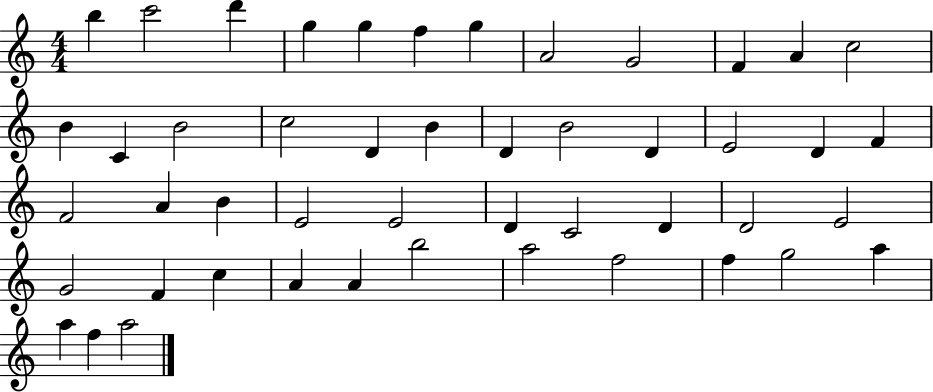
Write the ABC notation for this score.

X:1
T:
M:4/4
L:1/8
K:C
b2 c'4 d'2 | g2 g2 f2 g2 | A4 G4 | F2 A2 c4 |
B2 C2 B4 | c4 D2 B2 | D2 B4 D2 | E4 D2 F2 |
F4 A2 B2 | E4 E4 | D2 C4 D2 | D4 E4 |
G4 F2 c2 | A2 A2 b4 | a4 f4 | f2 g4 a2 |
a2 f2 a4 |]